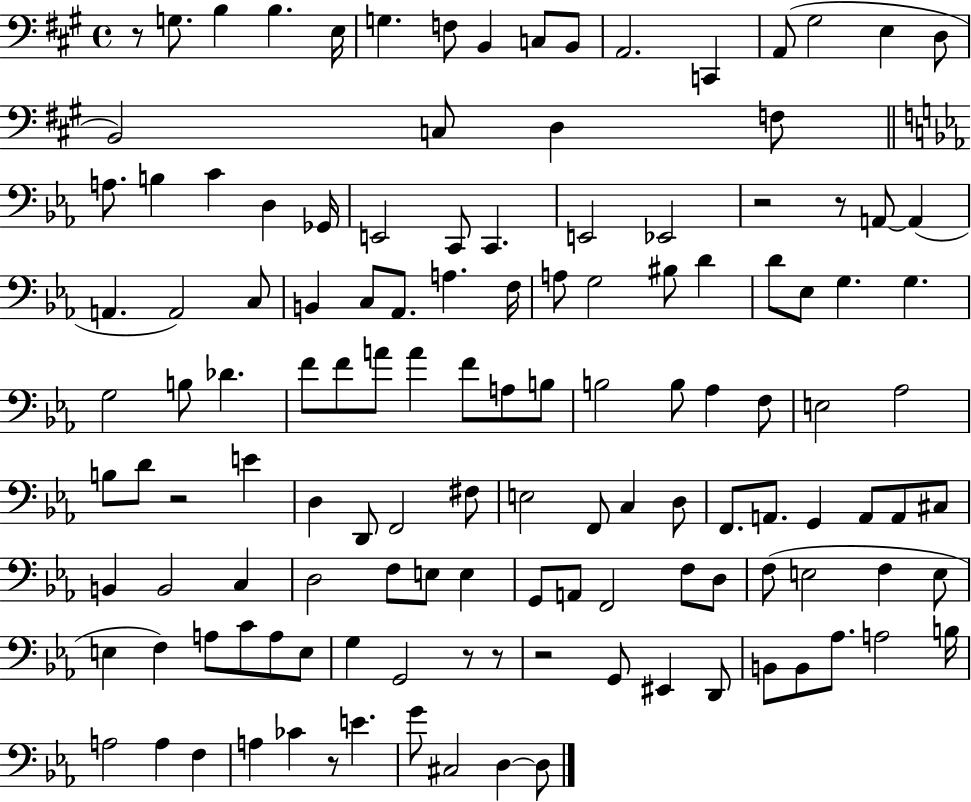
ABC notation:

X:1
T:
M:C
L:1/8
K:A clef=bass
z =G,3/2 B,2 B,3 E,/2 | =G,3 =F, B,,2 =C, B,, | A,,6 =C,,2 | (A,, G,4 E,2 D, |
B,,4) =C, D,2 =F, ||
K:Cm clef=bass
=A,3/2 =B,2 C2 D,2 _G,,/2 | =E,,4 C,, C,,3 | =E,,4 _E,,4 | z4 z =A,,- (=A,,2 |
=A,,3 =A,,4) C, | =B,,2 C, A,,3/2 =A,3 F,/2 | =A, G,4 ^B, D2 | D E, G,3 G,3 |
G,4 =B, _D3 | F F =A =A2 F =A, =B, | =B,4 =B, A,2 F, | =E,4 A,4 |
=B, D z4 =E2 | D,2 D,, F,,4 ^F, | =E,4 F,, C,2 D, | F,,3/2 =A,,3/2 G,,2 =A,, =A,, ^C, |
=B,,2 =B,,4 C,2 | D,4 F, =E, =E,2 | G,, =A,, F,,4 F, D, | (F, =E,4 F,2 =E, |
=E,2 F,2) =A, C =A, =E, | G,2 G,,4 z z | z4 G,, ^E,,2 D,, | =B,, =B,, A,3/2 =A,4 =B,/2 |
=A,4 =A,2 F,2 | =A,2 _C2 z =E3 | G ^C,4 D,2- D, |]